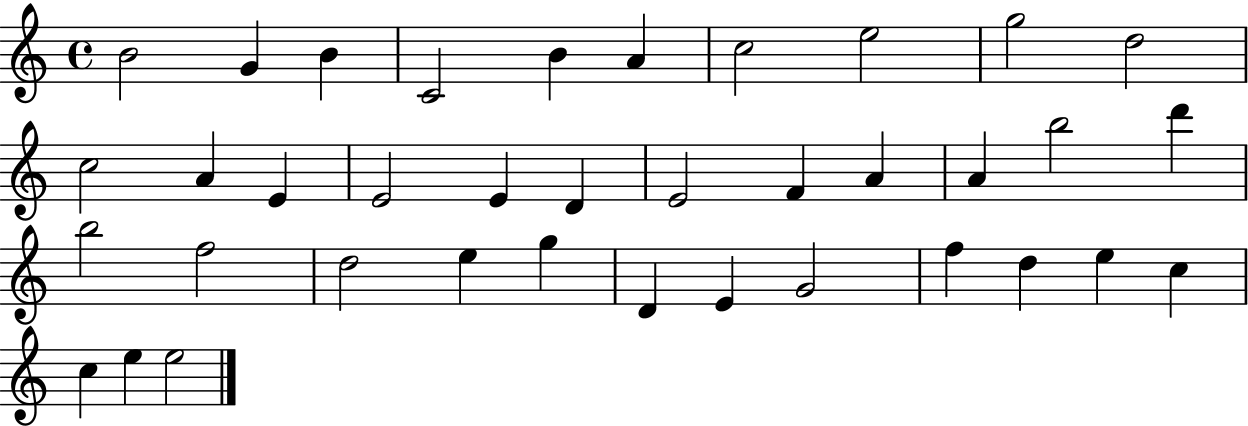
B4/h G4/q B4/q C4/h B4/q A4/q C5/h E5/h G5/h D5/h C5/h A4/q E4/q E4/h E4/q D4/q E4/h F4/q A4/q A4/q B5/h D6/q B5/h F5/h D5/h E5/q G5/q D4/q E4/q G4/h F5/q D5/q E5/q C5/q C5/q E5/q E5/h